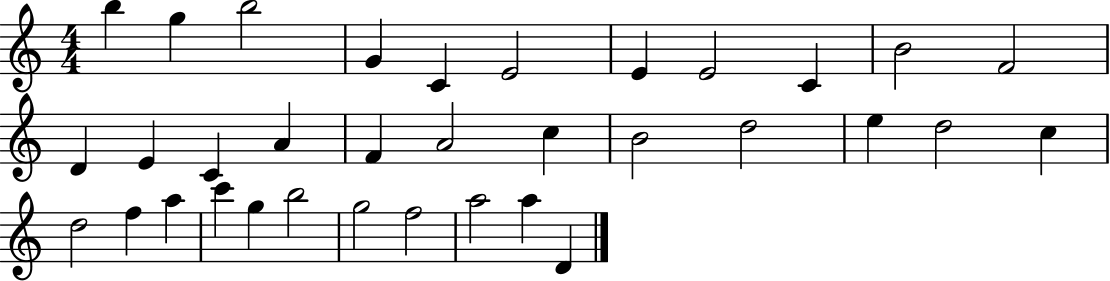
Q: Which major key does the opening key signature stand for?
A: C major